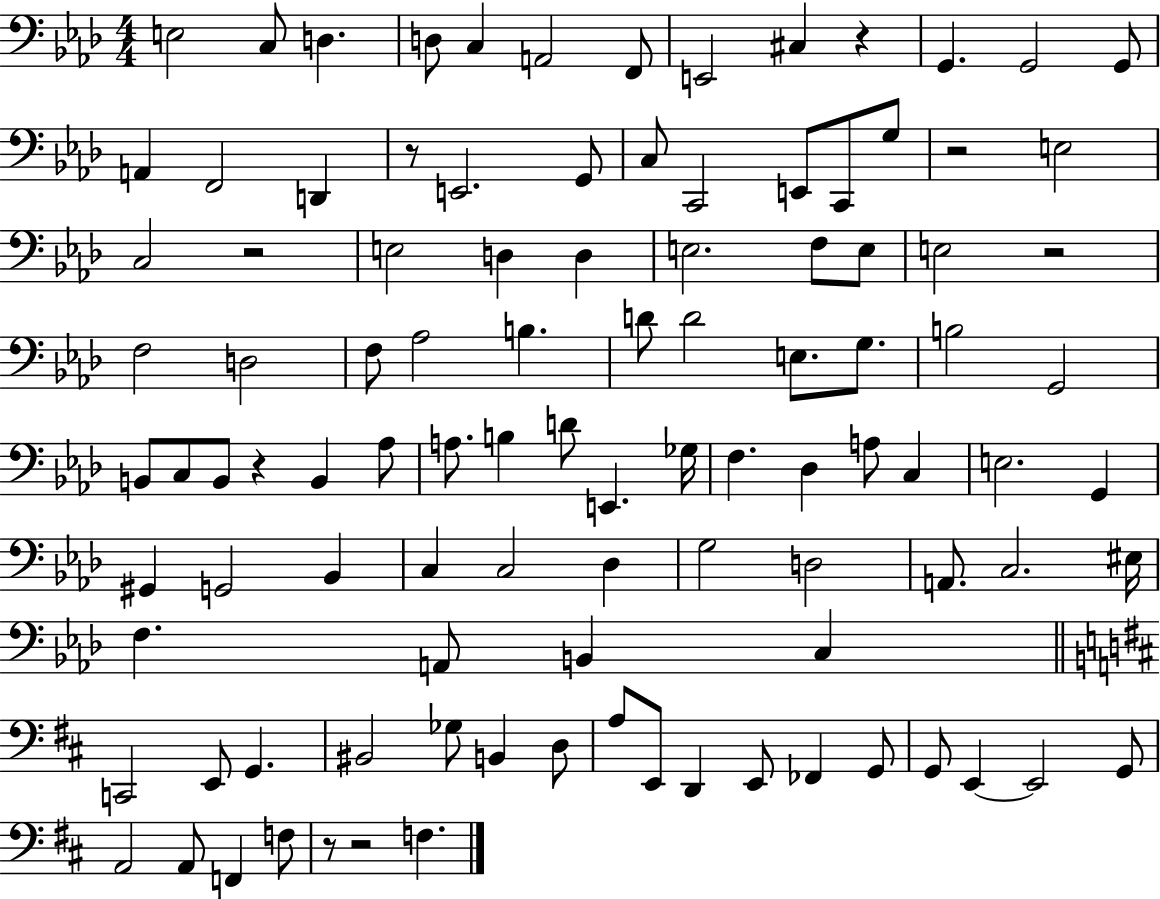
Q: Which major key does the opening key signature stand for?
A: Ab major